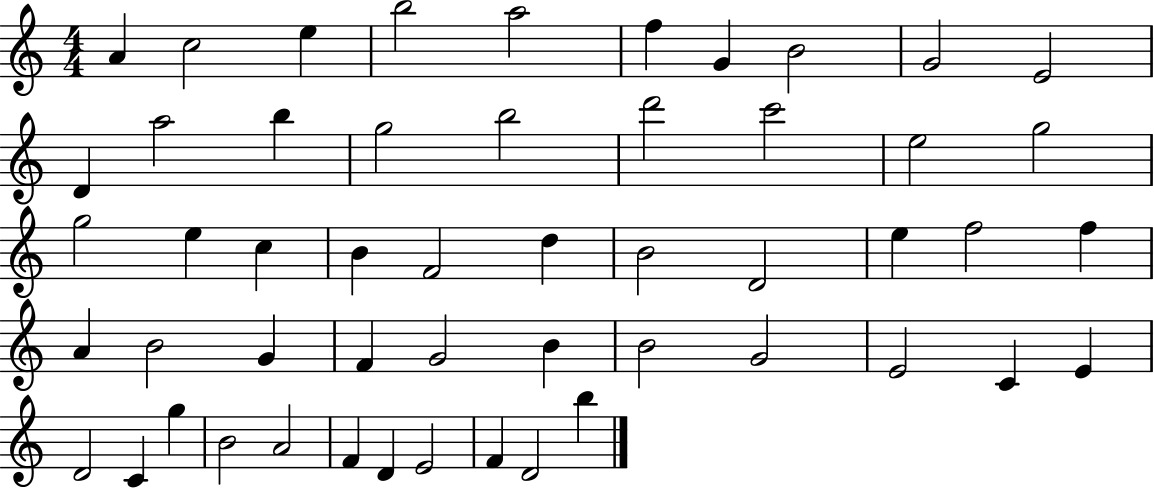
X:1
T:
M:4/4
L:1/8
K:C
A2 c4 e2 | b4 a4 | f2 G2 B4 | G4 E4 |
D2 a4 b2 | g4 b4 | d'4 c'4 | e4 g4 |
g4 e2 c2 | B2 F4 d2 | B4 D4 | e2 f4 f2 |
A2 B4 G2 | F2 G4 B2 | B4 G4 | E4 C2 E2 |
D4 C2 g2 | B4 A4 | F2 D2 E4 | F2 D4 b2 |]